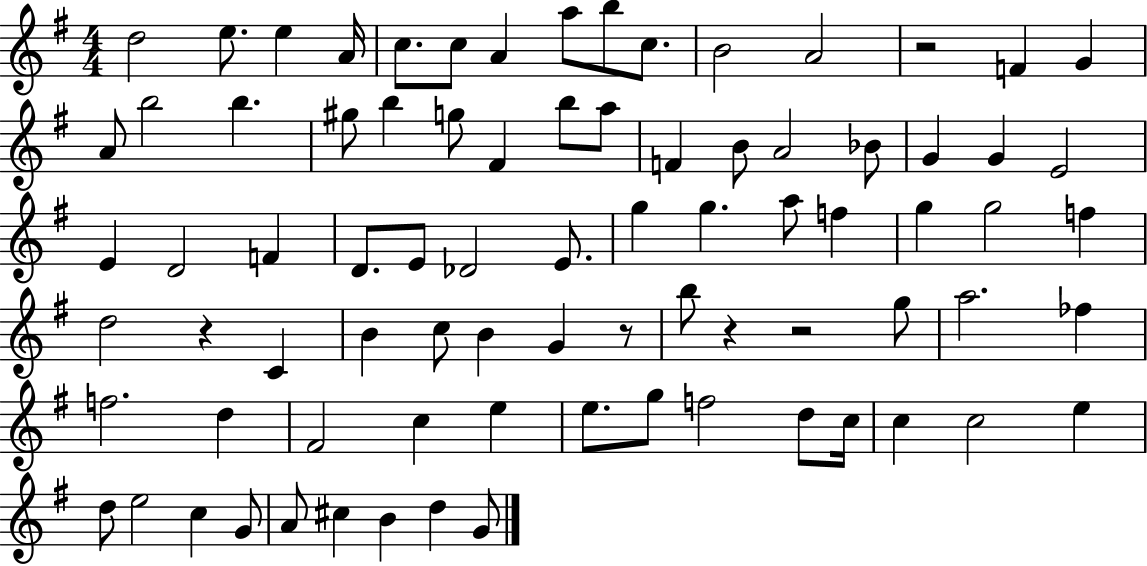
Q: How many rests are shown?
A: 5